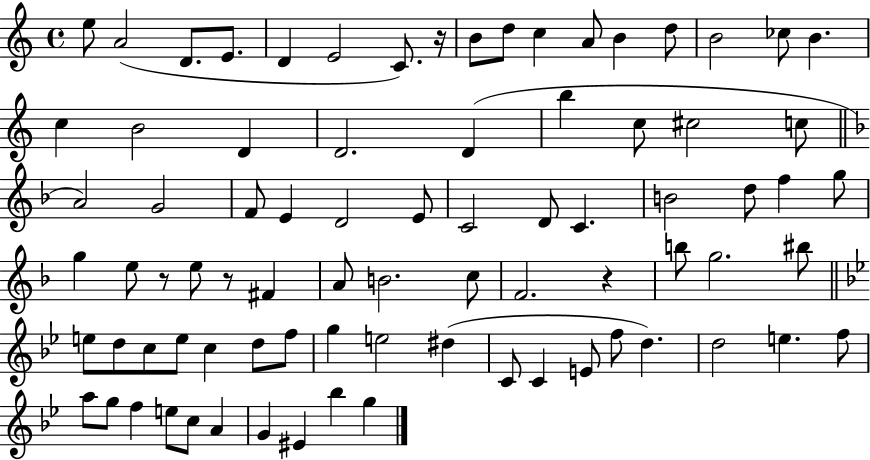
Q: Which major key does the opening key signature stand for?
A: C major